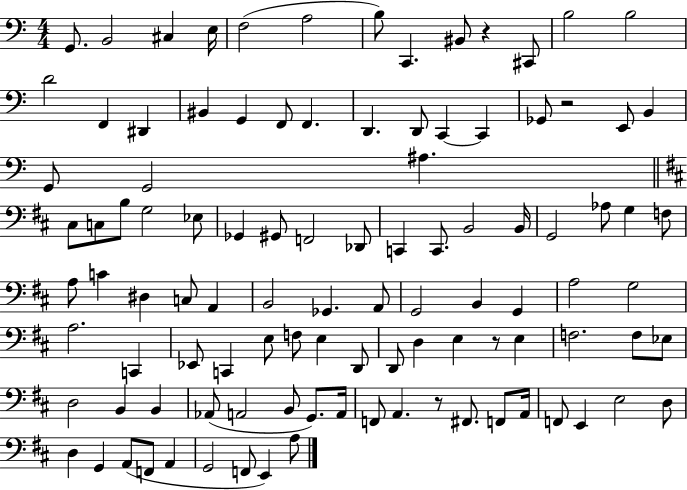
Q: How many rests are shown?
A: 4